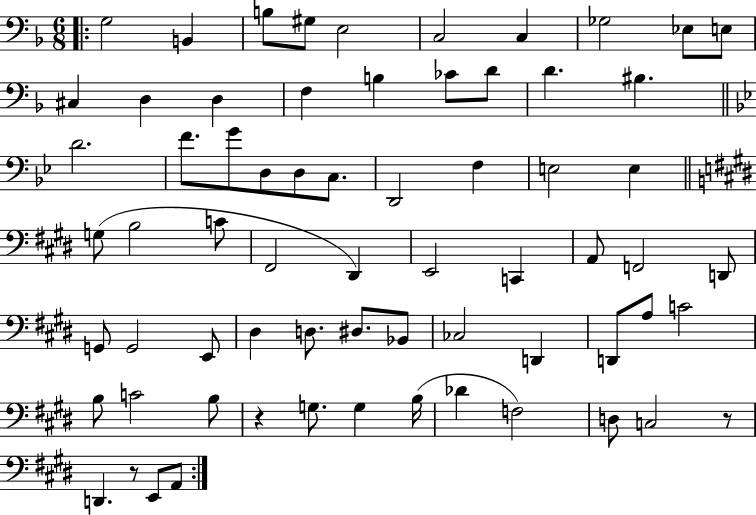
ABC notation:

X:1
T:
M:6/8
L:1/8
K:F clef=bass
|: G,4 =B,,2 | =B, ^G, E,4 | C,4 C,2 | _G,4 _E, =E, |
^C,2 D,2 D,2 | F,2 =B,2 _C D | D3 ^B,3 ||
K:Bb clef=bass
D6 | F3/2 G D, D, C,3/2 | D,,4 F,2 | =E,4 =E,2 ||
K:E clef=bass
(=G, B,4 =C | F,,4 D,,2) | E,,4 =C,,2 | A,, =F,,4 =D,, |
=G,, =G,,4 E,, | D,2 =D,3/2 ^D,3/2 _B,, | _C,4 =D,,2 | =D,, A, =C4 |
B, =C4 B, | z2 =G,3/2 =G,2 (B,/2 | _D2 =F,4) | =D, =C,4 z |
=D,,3 z E,, A,, :|